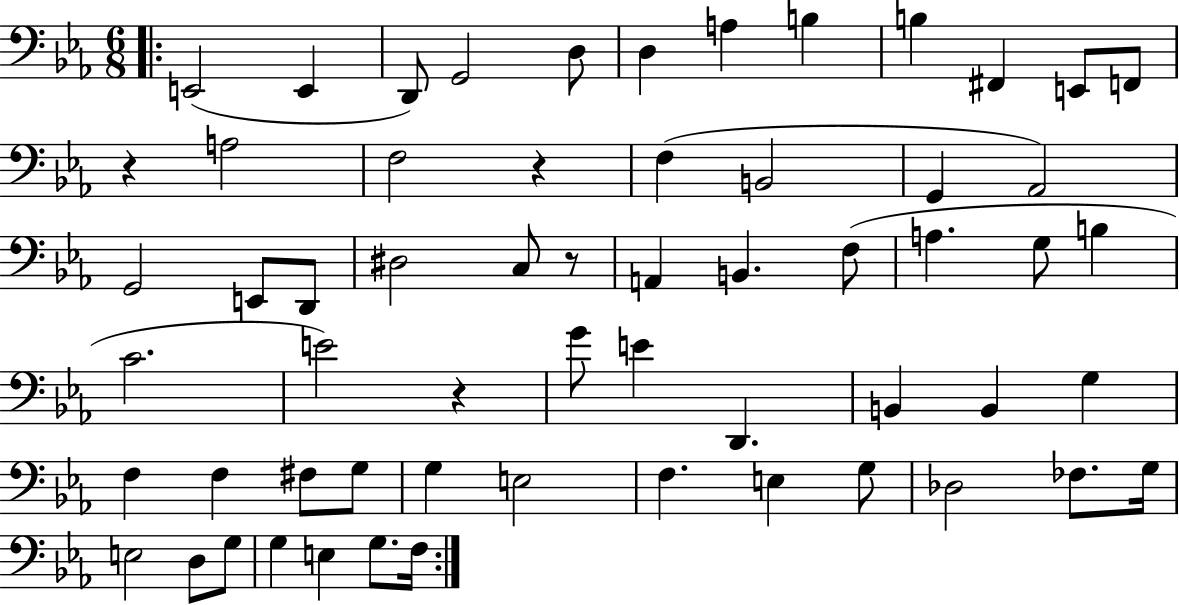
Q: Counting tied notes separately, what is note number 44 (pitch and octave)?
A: F3